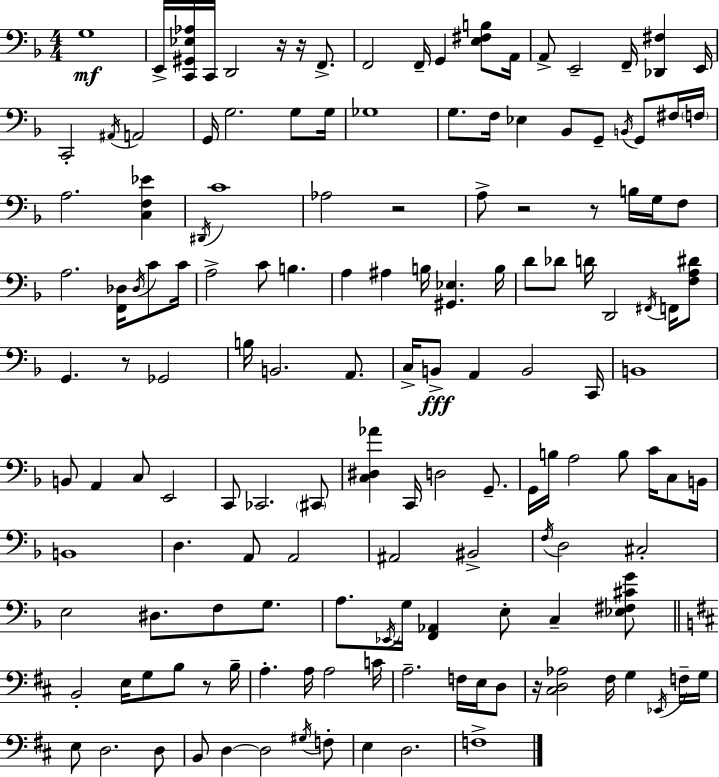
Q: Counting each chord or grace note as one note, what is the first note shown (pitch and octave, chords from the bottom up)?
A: G3